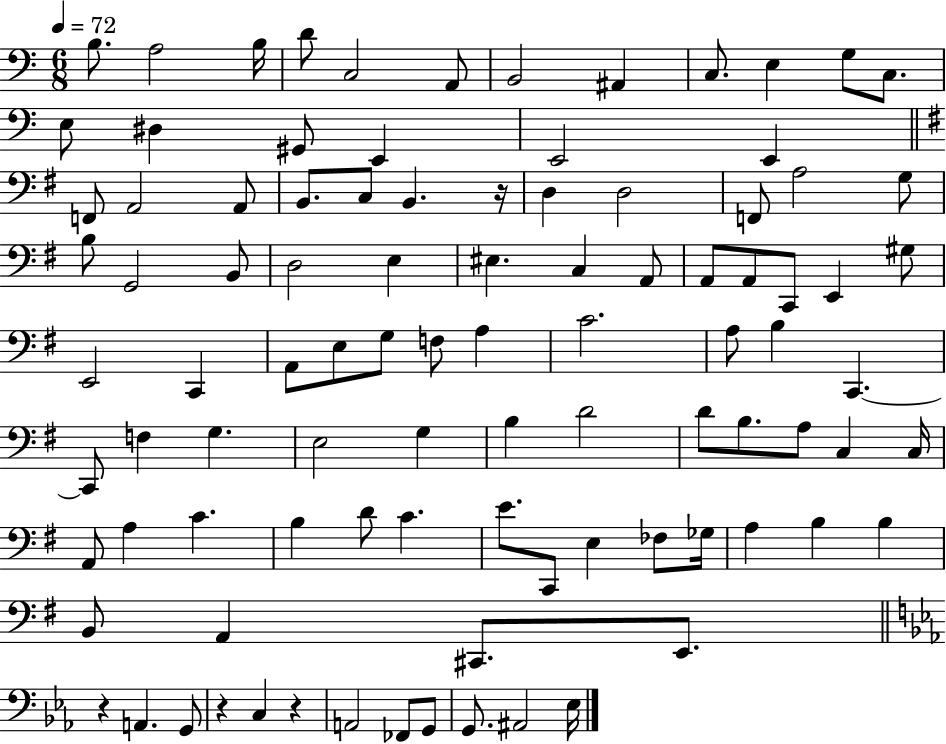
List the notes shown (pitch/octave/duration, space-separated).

B3/e. A3/h B3/s D4/e C3/h A2/e B2/h A#2/q C3/e. E3/q G3/e C3/e. E3/e D#3/q G#2/e E2/q E2/h E2/q F2/e A2/h A2/e B2/e. C3/e B2/q. R/s D3/q D3/h F2/e A3/h G3/e B3/e G2/h B2/e D3/h E3/q E#3/q. C3/q A2/e A2/e A2/e C2/e E2/q G#3/e E2/h C2/q A2/e E3/e G3/e F3/e A3/q C4/h. A3/e B3/q C2/q. C2/e F3/q G3/q. E3/h G3/q B3/q D4/h D4/e B3/e. A3/e C3/q C3/s A2/e A3/q C4/q. B3/q D4/e C4/q. E4/e. C2/e E3/q Fb3/e Gb3/s A3/q B3/q B3/q B2/e A2/q C#2/e. E2/e. R/q A2/q. G2/e R/q C3/q R/q A2/h Fb2/e G2/e G2/e. A#2/h Eb3/s